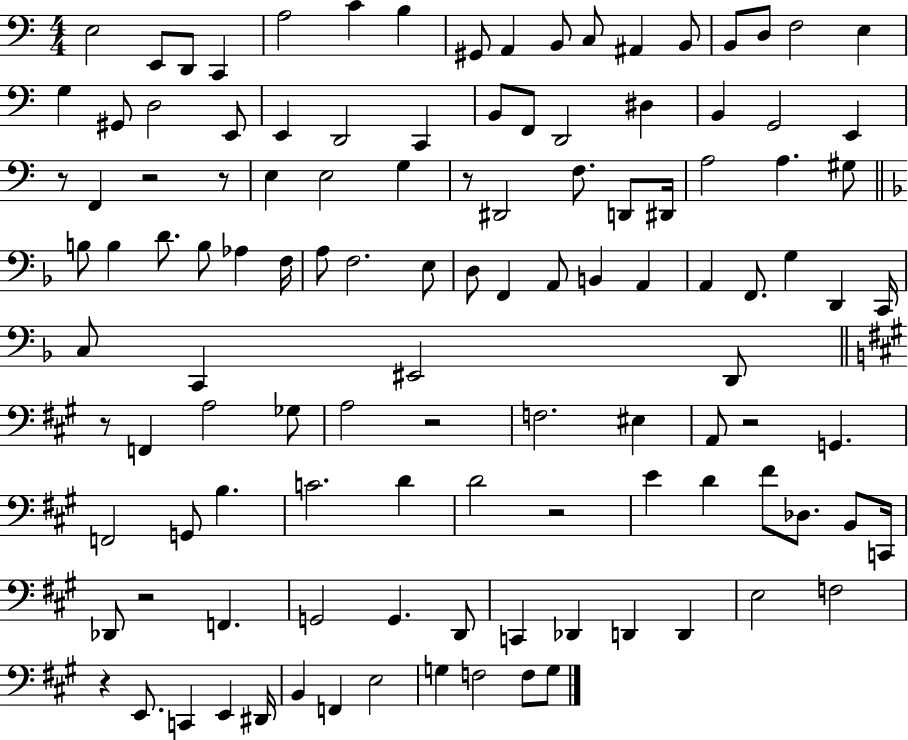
E3/h E2/e D2/e C2/q A3/h C4/q B3/q G#2/e A2/q B2/e C3/e A#2/q B2/e B2/e D3/e F3/h E3/q G3/q G#2/e D3/h E2/e E2/q D2/h C2/q B2/e F2/e D2/h D#3/q B2/q G2/h E2/q R/e F2/q R/h R/e E3/q E3/h G3/q R/e D#2/h F3/e. D2/e D#2/s A3/h A3/q. G#3/e B3/e B3/q D4/e. B3/e Ab3/q F3/s A3/e F3/h. E3/e D3/e F2/q A2/e B2/q A2/q A2/q F2/e. G3/q D2/q C2/s C3/e C2/q E#2/h D2/e R/e F2/q A3/h Gb3/e A3/h R/h F3/h. E#3/q A2/e R/h G2/q. F2/h G2/e B3/q. C4/h. D4/q D4/h R/h E4/q D4/q F#4/e Db3/e. B2/e C2/s Db2/e R/h F2/q. G2/h G2/q. D2/e C2/q Db2/q D2/q D2/q E3/h F3/h R/q E2/e. C2/q E2/q D#2/s B2/q F2/q E3/h G3/q F3/h F3/e G3/e